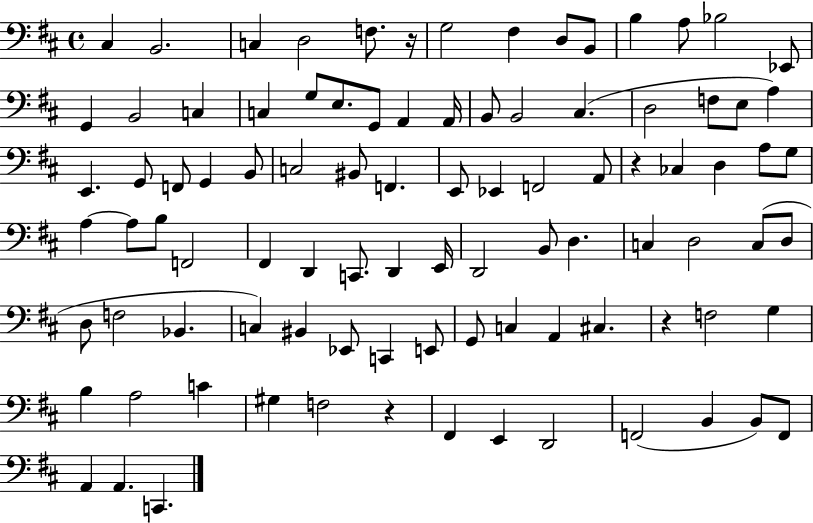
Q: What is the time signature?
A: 4/4